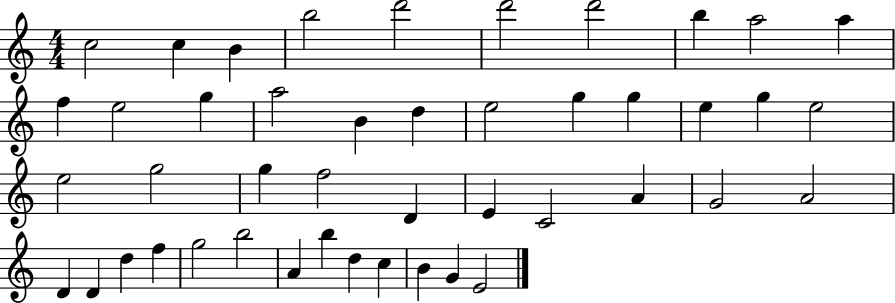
{
  \clef treble
  \numericTimeSignature
  \time 4/4
  \key c \major
  c''2 c''4 b'4 | b''2 d'''2 | d'''2 d'''2 | b''4 a''2 a''4 | \break f''4 e''2 g''4 | a''2 b'4 d''4 | e''2 g''4 g''4 | e''4 g''4 e''2 | \break e''2 g''2 | g''4 f''2 d'4 | e'4 c'2 a'4 | g'2 a'2 | \break d'4 d'4 d''4 f''4 | g''2 b''2 | a'4 b''4 d''4 c''4 | b'4 g'4 e'2 | \break \bar "|."
}